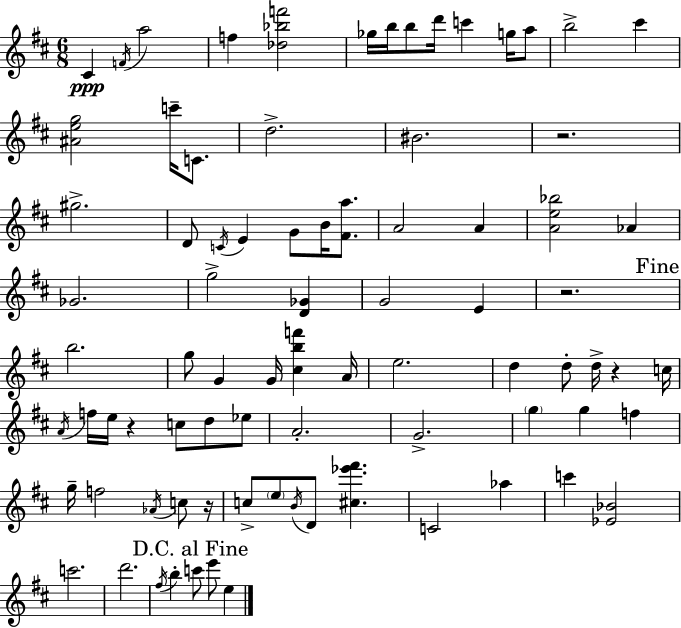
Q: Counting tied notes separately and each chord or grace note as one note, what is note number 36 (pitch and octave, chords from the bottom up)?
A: B5